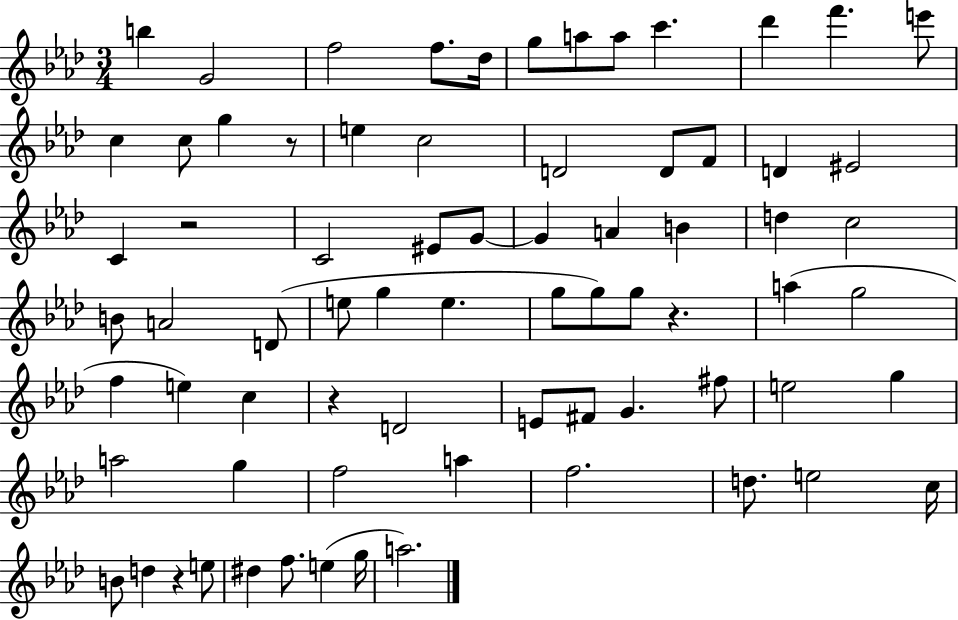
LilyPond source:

{
  \clef treble
  \numericTimeSignature
  \time 3/4
  \key aes \major
  b''4 g'2 | f''2 f''8. des''16 | g''8 a''8 a''8 c'''4. | des'''4 f'''4. e'''8 | \break c''4 c''8 g''4 r8 | e''4 c''2 | d'2 d'8 f'8 | d'4 eis'2 | \break c'4 r2 | c'2 eis'8 g'8~ | g'4 a'4 b'4 | d''4 c''2 | \break b'8 a'2 d'8( | e''8 g''4 e''4. | g''8 g''8) g''8 r4. | a''4( g''2 | \break f''4 e''4) c''4 | r4 d'2 | e'8 fis'8 g'4. fis''8 | e''2 g''4 | \break a''2 g''4 | f''2 a''4 | f''2. | d''8. e''2 c''16 | \break b'8 d''4 r4 e''8 | dis''4 f''8. e''4( g''16 | a''2.) | \bar "|."
}